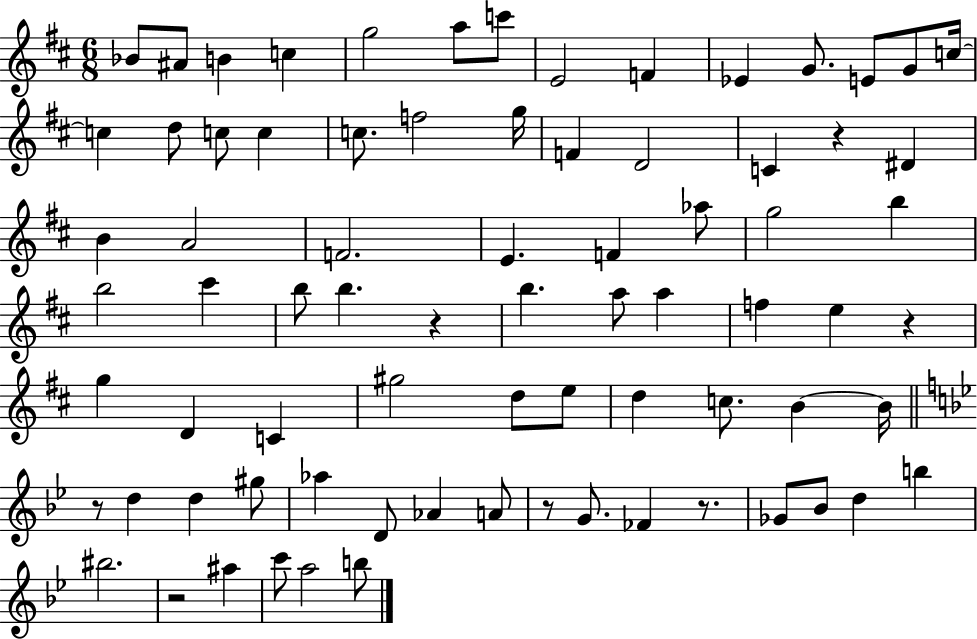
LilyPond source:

{
  \clef treble
  \numericTimeSignature
  \time 6/8
  \key d \major
  bes'8 ais'8 b'4 c''4 | g''2 a''8 c'''8 | e'2 f'4 | ees'4 g'8. e'8 g'8 c''16~ | \break c''4 d''8 c''8 c''4 | c''8. f''2 g''16 | f'4 d'2 | c'4 r4 dis'4 | \break b'4 a'2 | f'2. | e'4. f'4 aes''8 | g''2 b''4 | \break b''2 cis'''4 | b''8 b''4. r4 | b''4. a''8 a''4 | f''4 e''4 r4 | \break g''4 d'4 c'4 | gis''2 d''8 e''8 | d''4 c''8. b'4~ b'16 | \bar "||" \break \key bes \major r8 d''4 d''4 gis''8 | aes''4 d'8 aes'4 a'8 | r8 g'8. fes'4 r8. | ges'8 bes'8 d''4 b''4 | \break bis''2. | r2 ais''4 | c'''8 a''2 b''8 | \bar "|."
}